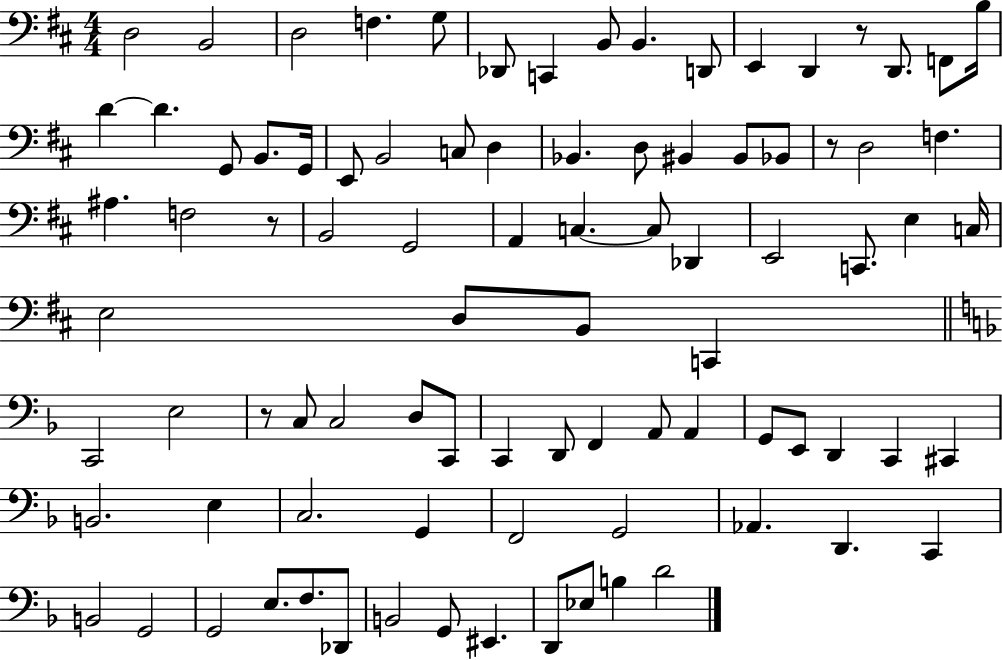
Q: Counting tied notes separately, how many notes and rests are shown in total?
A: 89